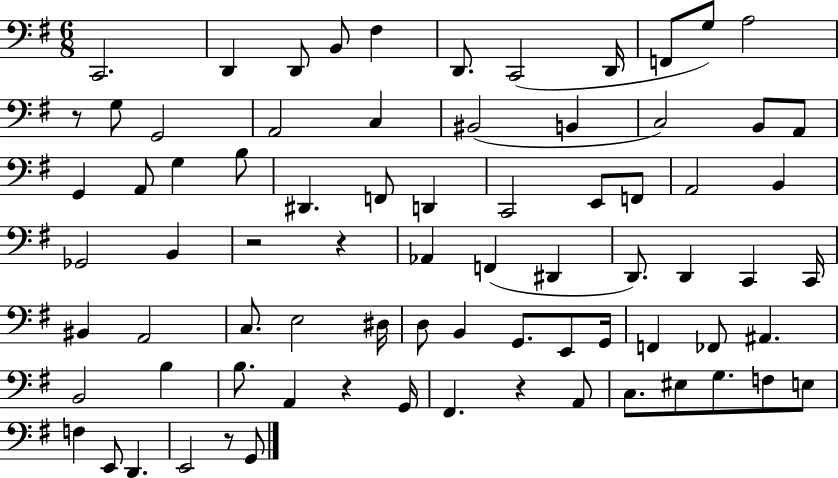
C2/h. D2/q D2/e B2/e F#3/q D2/e. C2/h D2/s F2/e G3/e A3/h R/e G3/e G2/h A2/h C3/q B#2/h B2/q C3/h B2/e A2/e G2/q A2/e G3/q B3/e D#2/q. F2/e D2/q C2/h E2/e F2/e A2/h B2/q Gb2/h B2/q R/h R/q Ab2/q F2/q D#2/q D2/e. D2/q C2/q C2/s B#2/q A2/h C3/e. E3/h D#3/s D3/e B2/q G2/e. E2/e G2/s F2/q Fb2/e A#2/q. B2/h B3/q B3/e. A2/q R/q G2/s F#2/q. R/q A2/e C3/e. E#3/e G3/e. F3/e E3/e F3/q E2/e D2/q. E2/h R/e G2/e